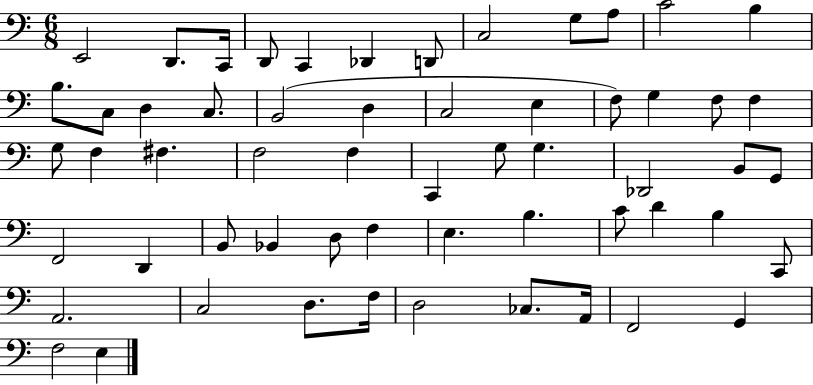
{
  \clef bass
  \numericTimeSignature
  \time 6/8
  \key c \major
  e,2 d,8. c,16 | d,8 c,4 des,4 d,8 | c2 g8 a8 | c'2 b4 | \break b8. c8 d4 c8. | b,2( d4 | c2 e4 | f8) g4 f8 f4 | \break g8 f4 fis4. | f2 f4 | c,4 g8 g4. | des,2 b,8 g,8 | \break f,2 d,4 | b,8 bes,4 d8 f4 | e4. b4. | c'8 d'4 b4 c,8 | \break a,2. | c2 d8. f16 | d2 ces8. a,16 | f,2 g,4 | \break f2 e4 | \bar "|."
}